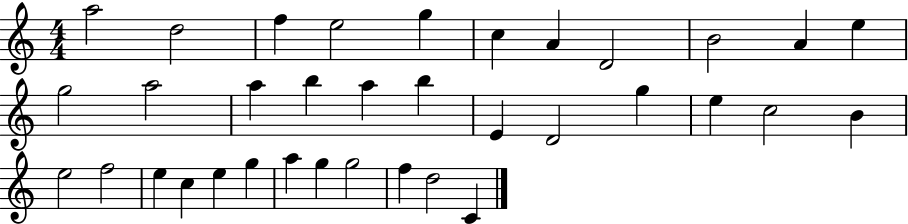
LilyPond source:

{
  \clef treble
  \numericTimeSignature
  \time 4/4
  \key c \major
  a''2 d''2 | f''4 e''2 g''4 | c''4 a'4 d'2 | b'2 a'4 e''4 | \break g''2 a''2 | a''4 b''4 a''4 b''4 | e'4 d'2 g''4 | e''4 c''2 b'4 | \break e''2 f''2 | e''4 c''4 e''4 g''4 | a''4 g''4 g''2 | f''4 d''2 c'4 | \break \bar "|."
}